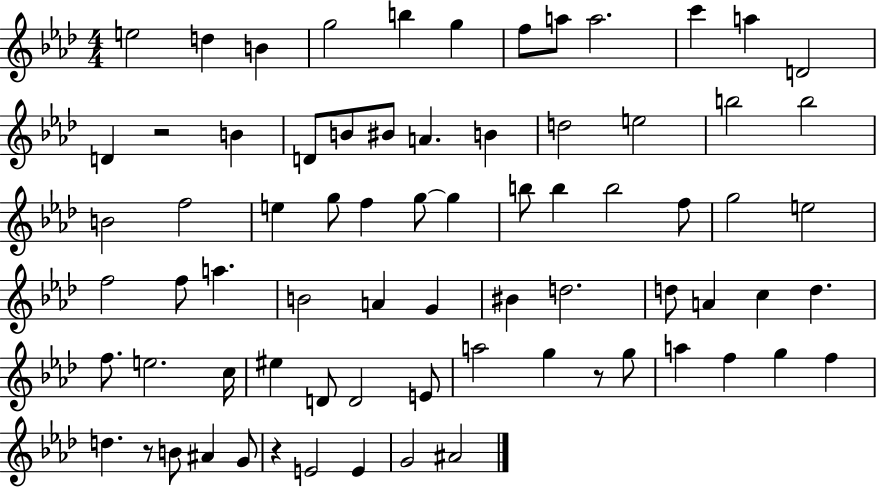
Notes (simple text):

E5/h D5/q B4/q G5/h B5/q G5/q F5/e A5/e A5/h. C6/q A5/q D4/h D4/q R/h B4/q D4/e B4/e B#4/e A4/q. B4/q D5/h E5/h B5/h B5/h B4/h F5/h E5/q G5/e F5/q G5/e G5/q B5/e B5/q B5/h F5/e G5/h E5/h F5/h F5/e A5/q. B4/h A4/q G4/q B#4/q D5/h. D5/e A4/q C5/q D5/q. F5/e. E5/h. C5/s E#5/q D4/e D4/h E4/e A5/h G5/q R/e G5/e A5/q F5/q G5/q F5/q D5/q. R/e B4/e A#4/q G4/e R/q E4/h E4/q G4/h A#4/h